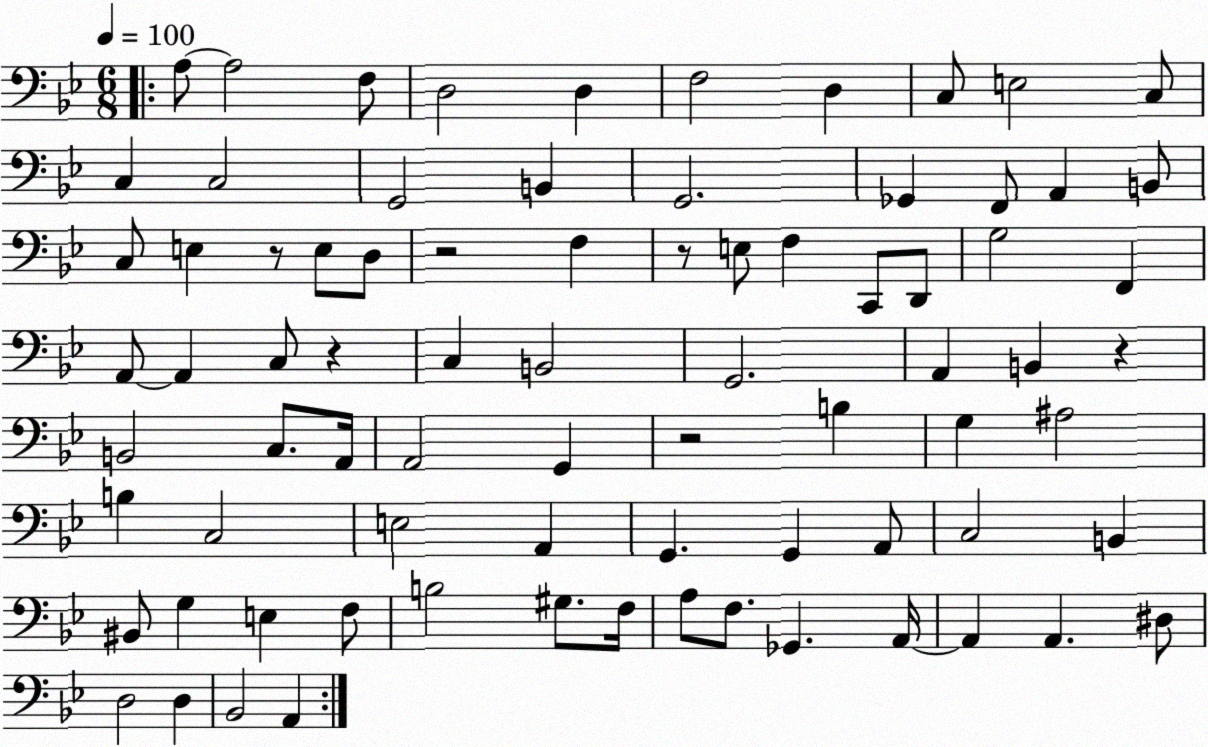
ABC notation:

X:1
T:
M:6/8
L:1/8
Q:1/4=100
K:Bb clef=bass
|: A,- A,4 F, | D,4 D,2 | F,4 D,2 | C, =E,4 C, |
C,2 C,4 | G,,4 =B,,2 | G,,6 | _G,,2 F,, A,,2 =B,, |
C, =E,2 z =E, D, | z4 F,2 | z =E, F,2 C,, D,, | G,4 F,,2 |
A,,- A,,2 C, z2 | C,2 =B,,4 | G,,6 | A,,2 =B,,2 z2 |
=B,,4 C,3/2 A,,/2 | A,,4 G,,2 | z4 =B,2 | G,2 ^A,4 |
=B,2 C,4 | =E,4 A,,2 | G,,3 G,,2 A,, | C,4 =B,,2 |
^B,, G,2 =E,2 F, | =B,4 ^G,3/2 F,/2 | A, F,3/2 _G,,3 A,,/2- | A,,2 A,,3 ^D, |
D,4 D,2 | B,,4 A,,2 :|